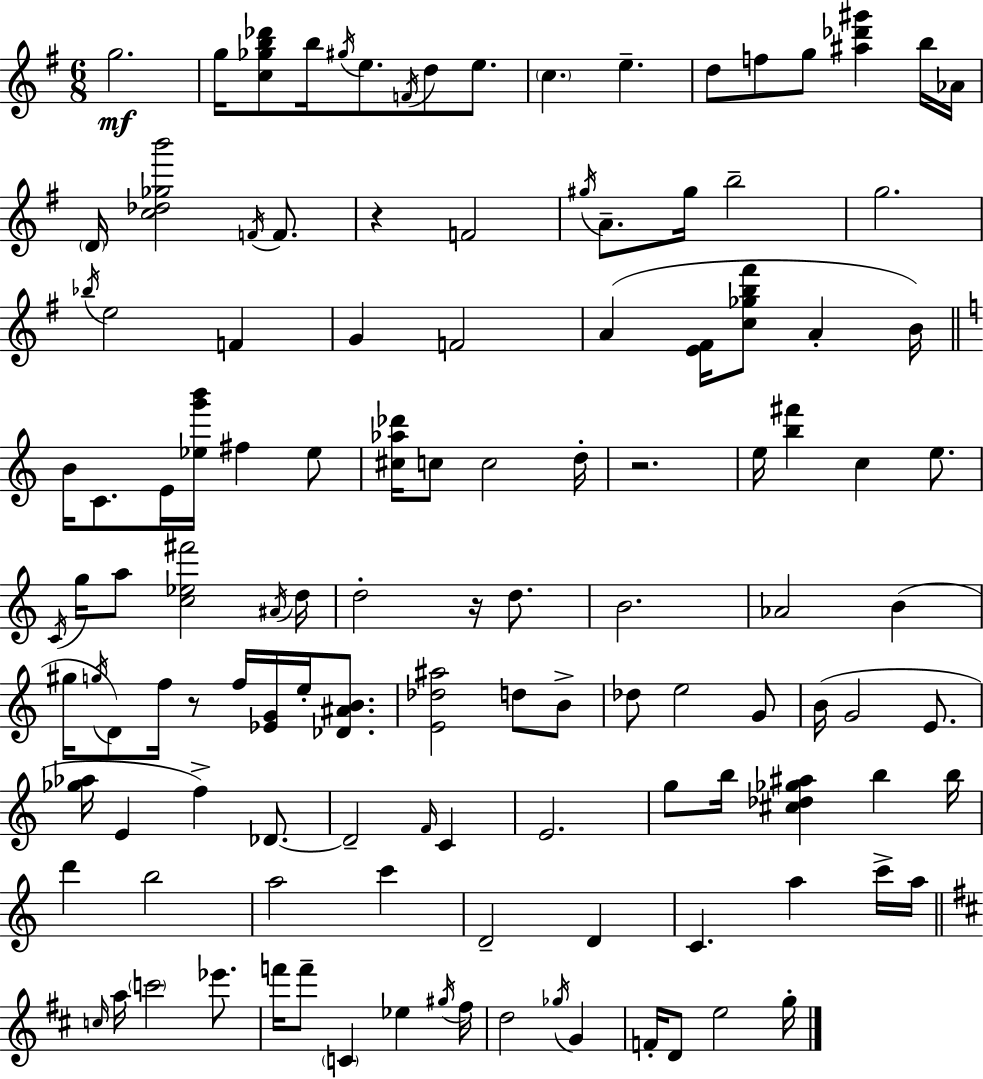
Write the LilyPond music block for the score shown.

{
  \clef treble
  \numericTimeSignature
  \time 6/8
  \key g \major
  g''2.\mf | g''16 <c'' ges'' b'' des'''>8 b''16 \acciaccatura { gis''16 } e''8. \acciaccatura { f'16 } d''8 e''8. | \parenthesize c''4. e''4.-- | d''8 f''8 g''8 <ais'' des''' gis'''>4 b''16 aes'16 | \break \parenthesize d'16 <c'' des'' ges'' b'''>2 \acciaccatura { f'16 } f'8. | r4 f'2 | \acciaccatura { gis''16 } a'8.-- gis''16 b''2-- | g''2. | \break \acciaccatura { bes''16 } e''2 f'4 | g'4 f'2 | a'4( <e' fis'>16 <c'' ges'' b'' fis'''>8 a'4-. b'16) | \bar "||" \break \key c \major b'16 c'8. e'16 <ees'' g''' b'''>16 fis''4 ees''8 | <cis'' aes'' des'''>16 c''8 c''2 d''16-. | r2. | e''16 <b'' fis'''>4 c''4 e''8. | \break \acciaccatura { c'16 } g''16 a''8 <c'' ees'' fis'''>2 \acciaccatura { ais'16 } d''16 | d''2-. r16 d''8. | b'2. | aes'2 b'4( | \break gis''16 \acciaccatura { g''16 }) d'8 f''16 r8 f''16 <ees' g'>16 e''16-. <des' ais' b'>8. | <e' des'' ais''>2 d''8 b'8-> | des''8 e''2 g'8 | b'16( g'2 e'8. | \break <ges'' aes''>16 e'4 f''4->) des'8.~ | des'2-- \grace { f'16 } c'4 | e'2. | g''8 b''16 <cis'' des'' ges'' ais''>4 b''4 b''16 | \break d'''4 b''2 | a''2 c'''4 | d'2-- d'4 | c'4. a''4 c'''16-> a''16 | \break \bar "||" \break \key d \major \grace { c''16 } a''16 \parenthesize c'''2 ees'''8. | f'''16 f'''8-- \parenthesize c'4 ees''4 \acciaccatura { gis''16 } fis''16 | d''2 \acciaccatura { ges''16 } g'4 | f'16-. d'8 e''2 g''16-. | \break \bar "|."
}